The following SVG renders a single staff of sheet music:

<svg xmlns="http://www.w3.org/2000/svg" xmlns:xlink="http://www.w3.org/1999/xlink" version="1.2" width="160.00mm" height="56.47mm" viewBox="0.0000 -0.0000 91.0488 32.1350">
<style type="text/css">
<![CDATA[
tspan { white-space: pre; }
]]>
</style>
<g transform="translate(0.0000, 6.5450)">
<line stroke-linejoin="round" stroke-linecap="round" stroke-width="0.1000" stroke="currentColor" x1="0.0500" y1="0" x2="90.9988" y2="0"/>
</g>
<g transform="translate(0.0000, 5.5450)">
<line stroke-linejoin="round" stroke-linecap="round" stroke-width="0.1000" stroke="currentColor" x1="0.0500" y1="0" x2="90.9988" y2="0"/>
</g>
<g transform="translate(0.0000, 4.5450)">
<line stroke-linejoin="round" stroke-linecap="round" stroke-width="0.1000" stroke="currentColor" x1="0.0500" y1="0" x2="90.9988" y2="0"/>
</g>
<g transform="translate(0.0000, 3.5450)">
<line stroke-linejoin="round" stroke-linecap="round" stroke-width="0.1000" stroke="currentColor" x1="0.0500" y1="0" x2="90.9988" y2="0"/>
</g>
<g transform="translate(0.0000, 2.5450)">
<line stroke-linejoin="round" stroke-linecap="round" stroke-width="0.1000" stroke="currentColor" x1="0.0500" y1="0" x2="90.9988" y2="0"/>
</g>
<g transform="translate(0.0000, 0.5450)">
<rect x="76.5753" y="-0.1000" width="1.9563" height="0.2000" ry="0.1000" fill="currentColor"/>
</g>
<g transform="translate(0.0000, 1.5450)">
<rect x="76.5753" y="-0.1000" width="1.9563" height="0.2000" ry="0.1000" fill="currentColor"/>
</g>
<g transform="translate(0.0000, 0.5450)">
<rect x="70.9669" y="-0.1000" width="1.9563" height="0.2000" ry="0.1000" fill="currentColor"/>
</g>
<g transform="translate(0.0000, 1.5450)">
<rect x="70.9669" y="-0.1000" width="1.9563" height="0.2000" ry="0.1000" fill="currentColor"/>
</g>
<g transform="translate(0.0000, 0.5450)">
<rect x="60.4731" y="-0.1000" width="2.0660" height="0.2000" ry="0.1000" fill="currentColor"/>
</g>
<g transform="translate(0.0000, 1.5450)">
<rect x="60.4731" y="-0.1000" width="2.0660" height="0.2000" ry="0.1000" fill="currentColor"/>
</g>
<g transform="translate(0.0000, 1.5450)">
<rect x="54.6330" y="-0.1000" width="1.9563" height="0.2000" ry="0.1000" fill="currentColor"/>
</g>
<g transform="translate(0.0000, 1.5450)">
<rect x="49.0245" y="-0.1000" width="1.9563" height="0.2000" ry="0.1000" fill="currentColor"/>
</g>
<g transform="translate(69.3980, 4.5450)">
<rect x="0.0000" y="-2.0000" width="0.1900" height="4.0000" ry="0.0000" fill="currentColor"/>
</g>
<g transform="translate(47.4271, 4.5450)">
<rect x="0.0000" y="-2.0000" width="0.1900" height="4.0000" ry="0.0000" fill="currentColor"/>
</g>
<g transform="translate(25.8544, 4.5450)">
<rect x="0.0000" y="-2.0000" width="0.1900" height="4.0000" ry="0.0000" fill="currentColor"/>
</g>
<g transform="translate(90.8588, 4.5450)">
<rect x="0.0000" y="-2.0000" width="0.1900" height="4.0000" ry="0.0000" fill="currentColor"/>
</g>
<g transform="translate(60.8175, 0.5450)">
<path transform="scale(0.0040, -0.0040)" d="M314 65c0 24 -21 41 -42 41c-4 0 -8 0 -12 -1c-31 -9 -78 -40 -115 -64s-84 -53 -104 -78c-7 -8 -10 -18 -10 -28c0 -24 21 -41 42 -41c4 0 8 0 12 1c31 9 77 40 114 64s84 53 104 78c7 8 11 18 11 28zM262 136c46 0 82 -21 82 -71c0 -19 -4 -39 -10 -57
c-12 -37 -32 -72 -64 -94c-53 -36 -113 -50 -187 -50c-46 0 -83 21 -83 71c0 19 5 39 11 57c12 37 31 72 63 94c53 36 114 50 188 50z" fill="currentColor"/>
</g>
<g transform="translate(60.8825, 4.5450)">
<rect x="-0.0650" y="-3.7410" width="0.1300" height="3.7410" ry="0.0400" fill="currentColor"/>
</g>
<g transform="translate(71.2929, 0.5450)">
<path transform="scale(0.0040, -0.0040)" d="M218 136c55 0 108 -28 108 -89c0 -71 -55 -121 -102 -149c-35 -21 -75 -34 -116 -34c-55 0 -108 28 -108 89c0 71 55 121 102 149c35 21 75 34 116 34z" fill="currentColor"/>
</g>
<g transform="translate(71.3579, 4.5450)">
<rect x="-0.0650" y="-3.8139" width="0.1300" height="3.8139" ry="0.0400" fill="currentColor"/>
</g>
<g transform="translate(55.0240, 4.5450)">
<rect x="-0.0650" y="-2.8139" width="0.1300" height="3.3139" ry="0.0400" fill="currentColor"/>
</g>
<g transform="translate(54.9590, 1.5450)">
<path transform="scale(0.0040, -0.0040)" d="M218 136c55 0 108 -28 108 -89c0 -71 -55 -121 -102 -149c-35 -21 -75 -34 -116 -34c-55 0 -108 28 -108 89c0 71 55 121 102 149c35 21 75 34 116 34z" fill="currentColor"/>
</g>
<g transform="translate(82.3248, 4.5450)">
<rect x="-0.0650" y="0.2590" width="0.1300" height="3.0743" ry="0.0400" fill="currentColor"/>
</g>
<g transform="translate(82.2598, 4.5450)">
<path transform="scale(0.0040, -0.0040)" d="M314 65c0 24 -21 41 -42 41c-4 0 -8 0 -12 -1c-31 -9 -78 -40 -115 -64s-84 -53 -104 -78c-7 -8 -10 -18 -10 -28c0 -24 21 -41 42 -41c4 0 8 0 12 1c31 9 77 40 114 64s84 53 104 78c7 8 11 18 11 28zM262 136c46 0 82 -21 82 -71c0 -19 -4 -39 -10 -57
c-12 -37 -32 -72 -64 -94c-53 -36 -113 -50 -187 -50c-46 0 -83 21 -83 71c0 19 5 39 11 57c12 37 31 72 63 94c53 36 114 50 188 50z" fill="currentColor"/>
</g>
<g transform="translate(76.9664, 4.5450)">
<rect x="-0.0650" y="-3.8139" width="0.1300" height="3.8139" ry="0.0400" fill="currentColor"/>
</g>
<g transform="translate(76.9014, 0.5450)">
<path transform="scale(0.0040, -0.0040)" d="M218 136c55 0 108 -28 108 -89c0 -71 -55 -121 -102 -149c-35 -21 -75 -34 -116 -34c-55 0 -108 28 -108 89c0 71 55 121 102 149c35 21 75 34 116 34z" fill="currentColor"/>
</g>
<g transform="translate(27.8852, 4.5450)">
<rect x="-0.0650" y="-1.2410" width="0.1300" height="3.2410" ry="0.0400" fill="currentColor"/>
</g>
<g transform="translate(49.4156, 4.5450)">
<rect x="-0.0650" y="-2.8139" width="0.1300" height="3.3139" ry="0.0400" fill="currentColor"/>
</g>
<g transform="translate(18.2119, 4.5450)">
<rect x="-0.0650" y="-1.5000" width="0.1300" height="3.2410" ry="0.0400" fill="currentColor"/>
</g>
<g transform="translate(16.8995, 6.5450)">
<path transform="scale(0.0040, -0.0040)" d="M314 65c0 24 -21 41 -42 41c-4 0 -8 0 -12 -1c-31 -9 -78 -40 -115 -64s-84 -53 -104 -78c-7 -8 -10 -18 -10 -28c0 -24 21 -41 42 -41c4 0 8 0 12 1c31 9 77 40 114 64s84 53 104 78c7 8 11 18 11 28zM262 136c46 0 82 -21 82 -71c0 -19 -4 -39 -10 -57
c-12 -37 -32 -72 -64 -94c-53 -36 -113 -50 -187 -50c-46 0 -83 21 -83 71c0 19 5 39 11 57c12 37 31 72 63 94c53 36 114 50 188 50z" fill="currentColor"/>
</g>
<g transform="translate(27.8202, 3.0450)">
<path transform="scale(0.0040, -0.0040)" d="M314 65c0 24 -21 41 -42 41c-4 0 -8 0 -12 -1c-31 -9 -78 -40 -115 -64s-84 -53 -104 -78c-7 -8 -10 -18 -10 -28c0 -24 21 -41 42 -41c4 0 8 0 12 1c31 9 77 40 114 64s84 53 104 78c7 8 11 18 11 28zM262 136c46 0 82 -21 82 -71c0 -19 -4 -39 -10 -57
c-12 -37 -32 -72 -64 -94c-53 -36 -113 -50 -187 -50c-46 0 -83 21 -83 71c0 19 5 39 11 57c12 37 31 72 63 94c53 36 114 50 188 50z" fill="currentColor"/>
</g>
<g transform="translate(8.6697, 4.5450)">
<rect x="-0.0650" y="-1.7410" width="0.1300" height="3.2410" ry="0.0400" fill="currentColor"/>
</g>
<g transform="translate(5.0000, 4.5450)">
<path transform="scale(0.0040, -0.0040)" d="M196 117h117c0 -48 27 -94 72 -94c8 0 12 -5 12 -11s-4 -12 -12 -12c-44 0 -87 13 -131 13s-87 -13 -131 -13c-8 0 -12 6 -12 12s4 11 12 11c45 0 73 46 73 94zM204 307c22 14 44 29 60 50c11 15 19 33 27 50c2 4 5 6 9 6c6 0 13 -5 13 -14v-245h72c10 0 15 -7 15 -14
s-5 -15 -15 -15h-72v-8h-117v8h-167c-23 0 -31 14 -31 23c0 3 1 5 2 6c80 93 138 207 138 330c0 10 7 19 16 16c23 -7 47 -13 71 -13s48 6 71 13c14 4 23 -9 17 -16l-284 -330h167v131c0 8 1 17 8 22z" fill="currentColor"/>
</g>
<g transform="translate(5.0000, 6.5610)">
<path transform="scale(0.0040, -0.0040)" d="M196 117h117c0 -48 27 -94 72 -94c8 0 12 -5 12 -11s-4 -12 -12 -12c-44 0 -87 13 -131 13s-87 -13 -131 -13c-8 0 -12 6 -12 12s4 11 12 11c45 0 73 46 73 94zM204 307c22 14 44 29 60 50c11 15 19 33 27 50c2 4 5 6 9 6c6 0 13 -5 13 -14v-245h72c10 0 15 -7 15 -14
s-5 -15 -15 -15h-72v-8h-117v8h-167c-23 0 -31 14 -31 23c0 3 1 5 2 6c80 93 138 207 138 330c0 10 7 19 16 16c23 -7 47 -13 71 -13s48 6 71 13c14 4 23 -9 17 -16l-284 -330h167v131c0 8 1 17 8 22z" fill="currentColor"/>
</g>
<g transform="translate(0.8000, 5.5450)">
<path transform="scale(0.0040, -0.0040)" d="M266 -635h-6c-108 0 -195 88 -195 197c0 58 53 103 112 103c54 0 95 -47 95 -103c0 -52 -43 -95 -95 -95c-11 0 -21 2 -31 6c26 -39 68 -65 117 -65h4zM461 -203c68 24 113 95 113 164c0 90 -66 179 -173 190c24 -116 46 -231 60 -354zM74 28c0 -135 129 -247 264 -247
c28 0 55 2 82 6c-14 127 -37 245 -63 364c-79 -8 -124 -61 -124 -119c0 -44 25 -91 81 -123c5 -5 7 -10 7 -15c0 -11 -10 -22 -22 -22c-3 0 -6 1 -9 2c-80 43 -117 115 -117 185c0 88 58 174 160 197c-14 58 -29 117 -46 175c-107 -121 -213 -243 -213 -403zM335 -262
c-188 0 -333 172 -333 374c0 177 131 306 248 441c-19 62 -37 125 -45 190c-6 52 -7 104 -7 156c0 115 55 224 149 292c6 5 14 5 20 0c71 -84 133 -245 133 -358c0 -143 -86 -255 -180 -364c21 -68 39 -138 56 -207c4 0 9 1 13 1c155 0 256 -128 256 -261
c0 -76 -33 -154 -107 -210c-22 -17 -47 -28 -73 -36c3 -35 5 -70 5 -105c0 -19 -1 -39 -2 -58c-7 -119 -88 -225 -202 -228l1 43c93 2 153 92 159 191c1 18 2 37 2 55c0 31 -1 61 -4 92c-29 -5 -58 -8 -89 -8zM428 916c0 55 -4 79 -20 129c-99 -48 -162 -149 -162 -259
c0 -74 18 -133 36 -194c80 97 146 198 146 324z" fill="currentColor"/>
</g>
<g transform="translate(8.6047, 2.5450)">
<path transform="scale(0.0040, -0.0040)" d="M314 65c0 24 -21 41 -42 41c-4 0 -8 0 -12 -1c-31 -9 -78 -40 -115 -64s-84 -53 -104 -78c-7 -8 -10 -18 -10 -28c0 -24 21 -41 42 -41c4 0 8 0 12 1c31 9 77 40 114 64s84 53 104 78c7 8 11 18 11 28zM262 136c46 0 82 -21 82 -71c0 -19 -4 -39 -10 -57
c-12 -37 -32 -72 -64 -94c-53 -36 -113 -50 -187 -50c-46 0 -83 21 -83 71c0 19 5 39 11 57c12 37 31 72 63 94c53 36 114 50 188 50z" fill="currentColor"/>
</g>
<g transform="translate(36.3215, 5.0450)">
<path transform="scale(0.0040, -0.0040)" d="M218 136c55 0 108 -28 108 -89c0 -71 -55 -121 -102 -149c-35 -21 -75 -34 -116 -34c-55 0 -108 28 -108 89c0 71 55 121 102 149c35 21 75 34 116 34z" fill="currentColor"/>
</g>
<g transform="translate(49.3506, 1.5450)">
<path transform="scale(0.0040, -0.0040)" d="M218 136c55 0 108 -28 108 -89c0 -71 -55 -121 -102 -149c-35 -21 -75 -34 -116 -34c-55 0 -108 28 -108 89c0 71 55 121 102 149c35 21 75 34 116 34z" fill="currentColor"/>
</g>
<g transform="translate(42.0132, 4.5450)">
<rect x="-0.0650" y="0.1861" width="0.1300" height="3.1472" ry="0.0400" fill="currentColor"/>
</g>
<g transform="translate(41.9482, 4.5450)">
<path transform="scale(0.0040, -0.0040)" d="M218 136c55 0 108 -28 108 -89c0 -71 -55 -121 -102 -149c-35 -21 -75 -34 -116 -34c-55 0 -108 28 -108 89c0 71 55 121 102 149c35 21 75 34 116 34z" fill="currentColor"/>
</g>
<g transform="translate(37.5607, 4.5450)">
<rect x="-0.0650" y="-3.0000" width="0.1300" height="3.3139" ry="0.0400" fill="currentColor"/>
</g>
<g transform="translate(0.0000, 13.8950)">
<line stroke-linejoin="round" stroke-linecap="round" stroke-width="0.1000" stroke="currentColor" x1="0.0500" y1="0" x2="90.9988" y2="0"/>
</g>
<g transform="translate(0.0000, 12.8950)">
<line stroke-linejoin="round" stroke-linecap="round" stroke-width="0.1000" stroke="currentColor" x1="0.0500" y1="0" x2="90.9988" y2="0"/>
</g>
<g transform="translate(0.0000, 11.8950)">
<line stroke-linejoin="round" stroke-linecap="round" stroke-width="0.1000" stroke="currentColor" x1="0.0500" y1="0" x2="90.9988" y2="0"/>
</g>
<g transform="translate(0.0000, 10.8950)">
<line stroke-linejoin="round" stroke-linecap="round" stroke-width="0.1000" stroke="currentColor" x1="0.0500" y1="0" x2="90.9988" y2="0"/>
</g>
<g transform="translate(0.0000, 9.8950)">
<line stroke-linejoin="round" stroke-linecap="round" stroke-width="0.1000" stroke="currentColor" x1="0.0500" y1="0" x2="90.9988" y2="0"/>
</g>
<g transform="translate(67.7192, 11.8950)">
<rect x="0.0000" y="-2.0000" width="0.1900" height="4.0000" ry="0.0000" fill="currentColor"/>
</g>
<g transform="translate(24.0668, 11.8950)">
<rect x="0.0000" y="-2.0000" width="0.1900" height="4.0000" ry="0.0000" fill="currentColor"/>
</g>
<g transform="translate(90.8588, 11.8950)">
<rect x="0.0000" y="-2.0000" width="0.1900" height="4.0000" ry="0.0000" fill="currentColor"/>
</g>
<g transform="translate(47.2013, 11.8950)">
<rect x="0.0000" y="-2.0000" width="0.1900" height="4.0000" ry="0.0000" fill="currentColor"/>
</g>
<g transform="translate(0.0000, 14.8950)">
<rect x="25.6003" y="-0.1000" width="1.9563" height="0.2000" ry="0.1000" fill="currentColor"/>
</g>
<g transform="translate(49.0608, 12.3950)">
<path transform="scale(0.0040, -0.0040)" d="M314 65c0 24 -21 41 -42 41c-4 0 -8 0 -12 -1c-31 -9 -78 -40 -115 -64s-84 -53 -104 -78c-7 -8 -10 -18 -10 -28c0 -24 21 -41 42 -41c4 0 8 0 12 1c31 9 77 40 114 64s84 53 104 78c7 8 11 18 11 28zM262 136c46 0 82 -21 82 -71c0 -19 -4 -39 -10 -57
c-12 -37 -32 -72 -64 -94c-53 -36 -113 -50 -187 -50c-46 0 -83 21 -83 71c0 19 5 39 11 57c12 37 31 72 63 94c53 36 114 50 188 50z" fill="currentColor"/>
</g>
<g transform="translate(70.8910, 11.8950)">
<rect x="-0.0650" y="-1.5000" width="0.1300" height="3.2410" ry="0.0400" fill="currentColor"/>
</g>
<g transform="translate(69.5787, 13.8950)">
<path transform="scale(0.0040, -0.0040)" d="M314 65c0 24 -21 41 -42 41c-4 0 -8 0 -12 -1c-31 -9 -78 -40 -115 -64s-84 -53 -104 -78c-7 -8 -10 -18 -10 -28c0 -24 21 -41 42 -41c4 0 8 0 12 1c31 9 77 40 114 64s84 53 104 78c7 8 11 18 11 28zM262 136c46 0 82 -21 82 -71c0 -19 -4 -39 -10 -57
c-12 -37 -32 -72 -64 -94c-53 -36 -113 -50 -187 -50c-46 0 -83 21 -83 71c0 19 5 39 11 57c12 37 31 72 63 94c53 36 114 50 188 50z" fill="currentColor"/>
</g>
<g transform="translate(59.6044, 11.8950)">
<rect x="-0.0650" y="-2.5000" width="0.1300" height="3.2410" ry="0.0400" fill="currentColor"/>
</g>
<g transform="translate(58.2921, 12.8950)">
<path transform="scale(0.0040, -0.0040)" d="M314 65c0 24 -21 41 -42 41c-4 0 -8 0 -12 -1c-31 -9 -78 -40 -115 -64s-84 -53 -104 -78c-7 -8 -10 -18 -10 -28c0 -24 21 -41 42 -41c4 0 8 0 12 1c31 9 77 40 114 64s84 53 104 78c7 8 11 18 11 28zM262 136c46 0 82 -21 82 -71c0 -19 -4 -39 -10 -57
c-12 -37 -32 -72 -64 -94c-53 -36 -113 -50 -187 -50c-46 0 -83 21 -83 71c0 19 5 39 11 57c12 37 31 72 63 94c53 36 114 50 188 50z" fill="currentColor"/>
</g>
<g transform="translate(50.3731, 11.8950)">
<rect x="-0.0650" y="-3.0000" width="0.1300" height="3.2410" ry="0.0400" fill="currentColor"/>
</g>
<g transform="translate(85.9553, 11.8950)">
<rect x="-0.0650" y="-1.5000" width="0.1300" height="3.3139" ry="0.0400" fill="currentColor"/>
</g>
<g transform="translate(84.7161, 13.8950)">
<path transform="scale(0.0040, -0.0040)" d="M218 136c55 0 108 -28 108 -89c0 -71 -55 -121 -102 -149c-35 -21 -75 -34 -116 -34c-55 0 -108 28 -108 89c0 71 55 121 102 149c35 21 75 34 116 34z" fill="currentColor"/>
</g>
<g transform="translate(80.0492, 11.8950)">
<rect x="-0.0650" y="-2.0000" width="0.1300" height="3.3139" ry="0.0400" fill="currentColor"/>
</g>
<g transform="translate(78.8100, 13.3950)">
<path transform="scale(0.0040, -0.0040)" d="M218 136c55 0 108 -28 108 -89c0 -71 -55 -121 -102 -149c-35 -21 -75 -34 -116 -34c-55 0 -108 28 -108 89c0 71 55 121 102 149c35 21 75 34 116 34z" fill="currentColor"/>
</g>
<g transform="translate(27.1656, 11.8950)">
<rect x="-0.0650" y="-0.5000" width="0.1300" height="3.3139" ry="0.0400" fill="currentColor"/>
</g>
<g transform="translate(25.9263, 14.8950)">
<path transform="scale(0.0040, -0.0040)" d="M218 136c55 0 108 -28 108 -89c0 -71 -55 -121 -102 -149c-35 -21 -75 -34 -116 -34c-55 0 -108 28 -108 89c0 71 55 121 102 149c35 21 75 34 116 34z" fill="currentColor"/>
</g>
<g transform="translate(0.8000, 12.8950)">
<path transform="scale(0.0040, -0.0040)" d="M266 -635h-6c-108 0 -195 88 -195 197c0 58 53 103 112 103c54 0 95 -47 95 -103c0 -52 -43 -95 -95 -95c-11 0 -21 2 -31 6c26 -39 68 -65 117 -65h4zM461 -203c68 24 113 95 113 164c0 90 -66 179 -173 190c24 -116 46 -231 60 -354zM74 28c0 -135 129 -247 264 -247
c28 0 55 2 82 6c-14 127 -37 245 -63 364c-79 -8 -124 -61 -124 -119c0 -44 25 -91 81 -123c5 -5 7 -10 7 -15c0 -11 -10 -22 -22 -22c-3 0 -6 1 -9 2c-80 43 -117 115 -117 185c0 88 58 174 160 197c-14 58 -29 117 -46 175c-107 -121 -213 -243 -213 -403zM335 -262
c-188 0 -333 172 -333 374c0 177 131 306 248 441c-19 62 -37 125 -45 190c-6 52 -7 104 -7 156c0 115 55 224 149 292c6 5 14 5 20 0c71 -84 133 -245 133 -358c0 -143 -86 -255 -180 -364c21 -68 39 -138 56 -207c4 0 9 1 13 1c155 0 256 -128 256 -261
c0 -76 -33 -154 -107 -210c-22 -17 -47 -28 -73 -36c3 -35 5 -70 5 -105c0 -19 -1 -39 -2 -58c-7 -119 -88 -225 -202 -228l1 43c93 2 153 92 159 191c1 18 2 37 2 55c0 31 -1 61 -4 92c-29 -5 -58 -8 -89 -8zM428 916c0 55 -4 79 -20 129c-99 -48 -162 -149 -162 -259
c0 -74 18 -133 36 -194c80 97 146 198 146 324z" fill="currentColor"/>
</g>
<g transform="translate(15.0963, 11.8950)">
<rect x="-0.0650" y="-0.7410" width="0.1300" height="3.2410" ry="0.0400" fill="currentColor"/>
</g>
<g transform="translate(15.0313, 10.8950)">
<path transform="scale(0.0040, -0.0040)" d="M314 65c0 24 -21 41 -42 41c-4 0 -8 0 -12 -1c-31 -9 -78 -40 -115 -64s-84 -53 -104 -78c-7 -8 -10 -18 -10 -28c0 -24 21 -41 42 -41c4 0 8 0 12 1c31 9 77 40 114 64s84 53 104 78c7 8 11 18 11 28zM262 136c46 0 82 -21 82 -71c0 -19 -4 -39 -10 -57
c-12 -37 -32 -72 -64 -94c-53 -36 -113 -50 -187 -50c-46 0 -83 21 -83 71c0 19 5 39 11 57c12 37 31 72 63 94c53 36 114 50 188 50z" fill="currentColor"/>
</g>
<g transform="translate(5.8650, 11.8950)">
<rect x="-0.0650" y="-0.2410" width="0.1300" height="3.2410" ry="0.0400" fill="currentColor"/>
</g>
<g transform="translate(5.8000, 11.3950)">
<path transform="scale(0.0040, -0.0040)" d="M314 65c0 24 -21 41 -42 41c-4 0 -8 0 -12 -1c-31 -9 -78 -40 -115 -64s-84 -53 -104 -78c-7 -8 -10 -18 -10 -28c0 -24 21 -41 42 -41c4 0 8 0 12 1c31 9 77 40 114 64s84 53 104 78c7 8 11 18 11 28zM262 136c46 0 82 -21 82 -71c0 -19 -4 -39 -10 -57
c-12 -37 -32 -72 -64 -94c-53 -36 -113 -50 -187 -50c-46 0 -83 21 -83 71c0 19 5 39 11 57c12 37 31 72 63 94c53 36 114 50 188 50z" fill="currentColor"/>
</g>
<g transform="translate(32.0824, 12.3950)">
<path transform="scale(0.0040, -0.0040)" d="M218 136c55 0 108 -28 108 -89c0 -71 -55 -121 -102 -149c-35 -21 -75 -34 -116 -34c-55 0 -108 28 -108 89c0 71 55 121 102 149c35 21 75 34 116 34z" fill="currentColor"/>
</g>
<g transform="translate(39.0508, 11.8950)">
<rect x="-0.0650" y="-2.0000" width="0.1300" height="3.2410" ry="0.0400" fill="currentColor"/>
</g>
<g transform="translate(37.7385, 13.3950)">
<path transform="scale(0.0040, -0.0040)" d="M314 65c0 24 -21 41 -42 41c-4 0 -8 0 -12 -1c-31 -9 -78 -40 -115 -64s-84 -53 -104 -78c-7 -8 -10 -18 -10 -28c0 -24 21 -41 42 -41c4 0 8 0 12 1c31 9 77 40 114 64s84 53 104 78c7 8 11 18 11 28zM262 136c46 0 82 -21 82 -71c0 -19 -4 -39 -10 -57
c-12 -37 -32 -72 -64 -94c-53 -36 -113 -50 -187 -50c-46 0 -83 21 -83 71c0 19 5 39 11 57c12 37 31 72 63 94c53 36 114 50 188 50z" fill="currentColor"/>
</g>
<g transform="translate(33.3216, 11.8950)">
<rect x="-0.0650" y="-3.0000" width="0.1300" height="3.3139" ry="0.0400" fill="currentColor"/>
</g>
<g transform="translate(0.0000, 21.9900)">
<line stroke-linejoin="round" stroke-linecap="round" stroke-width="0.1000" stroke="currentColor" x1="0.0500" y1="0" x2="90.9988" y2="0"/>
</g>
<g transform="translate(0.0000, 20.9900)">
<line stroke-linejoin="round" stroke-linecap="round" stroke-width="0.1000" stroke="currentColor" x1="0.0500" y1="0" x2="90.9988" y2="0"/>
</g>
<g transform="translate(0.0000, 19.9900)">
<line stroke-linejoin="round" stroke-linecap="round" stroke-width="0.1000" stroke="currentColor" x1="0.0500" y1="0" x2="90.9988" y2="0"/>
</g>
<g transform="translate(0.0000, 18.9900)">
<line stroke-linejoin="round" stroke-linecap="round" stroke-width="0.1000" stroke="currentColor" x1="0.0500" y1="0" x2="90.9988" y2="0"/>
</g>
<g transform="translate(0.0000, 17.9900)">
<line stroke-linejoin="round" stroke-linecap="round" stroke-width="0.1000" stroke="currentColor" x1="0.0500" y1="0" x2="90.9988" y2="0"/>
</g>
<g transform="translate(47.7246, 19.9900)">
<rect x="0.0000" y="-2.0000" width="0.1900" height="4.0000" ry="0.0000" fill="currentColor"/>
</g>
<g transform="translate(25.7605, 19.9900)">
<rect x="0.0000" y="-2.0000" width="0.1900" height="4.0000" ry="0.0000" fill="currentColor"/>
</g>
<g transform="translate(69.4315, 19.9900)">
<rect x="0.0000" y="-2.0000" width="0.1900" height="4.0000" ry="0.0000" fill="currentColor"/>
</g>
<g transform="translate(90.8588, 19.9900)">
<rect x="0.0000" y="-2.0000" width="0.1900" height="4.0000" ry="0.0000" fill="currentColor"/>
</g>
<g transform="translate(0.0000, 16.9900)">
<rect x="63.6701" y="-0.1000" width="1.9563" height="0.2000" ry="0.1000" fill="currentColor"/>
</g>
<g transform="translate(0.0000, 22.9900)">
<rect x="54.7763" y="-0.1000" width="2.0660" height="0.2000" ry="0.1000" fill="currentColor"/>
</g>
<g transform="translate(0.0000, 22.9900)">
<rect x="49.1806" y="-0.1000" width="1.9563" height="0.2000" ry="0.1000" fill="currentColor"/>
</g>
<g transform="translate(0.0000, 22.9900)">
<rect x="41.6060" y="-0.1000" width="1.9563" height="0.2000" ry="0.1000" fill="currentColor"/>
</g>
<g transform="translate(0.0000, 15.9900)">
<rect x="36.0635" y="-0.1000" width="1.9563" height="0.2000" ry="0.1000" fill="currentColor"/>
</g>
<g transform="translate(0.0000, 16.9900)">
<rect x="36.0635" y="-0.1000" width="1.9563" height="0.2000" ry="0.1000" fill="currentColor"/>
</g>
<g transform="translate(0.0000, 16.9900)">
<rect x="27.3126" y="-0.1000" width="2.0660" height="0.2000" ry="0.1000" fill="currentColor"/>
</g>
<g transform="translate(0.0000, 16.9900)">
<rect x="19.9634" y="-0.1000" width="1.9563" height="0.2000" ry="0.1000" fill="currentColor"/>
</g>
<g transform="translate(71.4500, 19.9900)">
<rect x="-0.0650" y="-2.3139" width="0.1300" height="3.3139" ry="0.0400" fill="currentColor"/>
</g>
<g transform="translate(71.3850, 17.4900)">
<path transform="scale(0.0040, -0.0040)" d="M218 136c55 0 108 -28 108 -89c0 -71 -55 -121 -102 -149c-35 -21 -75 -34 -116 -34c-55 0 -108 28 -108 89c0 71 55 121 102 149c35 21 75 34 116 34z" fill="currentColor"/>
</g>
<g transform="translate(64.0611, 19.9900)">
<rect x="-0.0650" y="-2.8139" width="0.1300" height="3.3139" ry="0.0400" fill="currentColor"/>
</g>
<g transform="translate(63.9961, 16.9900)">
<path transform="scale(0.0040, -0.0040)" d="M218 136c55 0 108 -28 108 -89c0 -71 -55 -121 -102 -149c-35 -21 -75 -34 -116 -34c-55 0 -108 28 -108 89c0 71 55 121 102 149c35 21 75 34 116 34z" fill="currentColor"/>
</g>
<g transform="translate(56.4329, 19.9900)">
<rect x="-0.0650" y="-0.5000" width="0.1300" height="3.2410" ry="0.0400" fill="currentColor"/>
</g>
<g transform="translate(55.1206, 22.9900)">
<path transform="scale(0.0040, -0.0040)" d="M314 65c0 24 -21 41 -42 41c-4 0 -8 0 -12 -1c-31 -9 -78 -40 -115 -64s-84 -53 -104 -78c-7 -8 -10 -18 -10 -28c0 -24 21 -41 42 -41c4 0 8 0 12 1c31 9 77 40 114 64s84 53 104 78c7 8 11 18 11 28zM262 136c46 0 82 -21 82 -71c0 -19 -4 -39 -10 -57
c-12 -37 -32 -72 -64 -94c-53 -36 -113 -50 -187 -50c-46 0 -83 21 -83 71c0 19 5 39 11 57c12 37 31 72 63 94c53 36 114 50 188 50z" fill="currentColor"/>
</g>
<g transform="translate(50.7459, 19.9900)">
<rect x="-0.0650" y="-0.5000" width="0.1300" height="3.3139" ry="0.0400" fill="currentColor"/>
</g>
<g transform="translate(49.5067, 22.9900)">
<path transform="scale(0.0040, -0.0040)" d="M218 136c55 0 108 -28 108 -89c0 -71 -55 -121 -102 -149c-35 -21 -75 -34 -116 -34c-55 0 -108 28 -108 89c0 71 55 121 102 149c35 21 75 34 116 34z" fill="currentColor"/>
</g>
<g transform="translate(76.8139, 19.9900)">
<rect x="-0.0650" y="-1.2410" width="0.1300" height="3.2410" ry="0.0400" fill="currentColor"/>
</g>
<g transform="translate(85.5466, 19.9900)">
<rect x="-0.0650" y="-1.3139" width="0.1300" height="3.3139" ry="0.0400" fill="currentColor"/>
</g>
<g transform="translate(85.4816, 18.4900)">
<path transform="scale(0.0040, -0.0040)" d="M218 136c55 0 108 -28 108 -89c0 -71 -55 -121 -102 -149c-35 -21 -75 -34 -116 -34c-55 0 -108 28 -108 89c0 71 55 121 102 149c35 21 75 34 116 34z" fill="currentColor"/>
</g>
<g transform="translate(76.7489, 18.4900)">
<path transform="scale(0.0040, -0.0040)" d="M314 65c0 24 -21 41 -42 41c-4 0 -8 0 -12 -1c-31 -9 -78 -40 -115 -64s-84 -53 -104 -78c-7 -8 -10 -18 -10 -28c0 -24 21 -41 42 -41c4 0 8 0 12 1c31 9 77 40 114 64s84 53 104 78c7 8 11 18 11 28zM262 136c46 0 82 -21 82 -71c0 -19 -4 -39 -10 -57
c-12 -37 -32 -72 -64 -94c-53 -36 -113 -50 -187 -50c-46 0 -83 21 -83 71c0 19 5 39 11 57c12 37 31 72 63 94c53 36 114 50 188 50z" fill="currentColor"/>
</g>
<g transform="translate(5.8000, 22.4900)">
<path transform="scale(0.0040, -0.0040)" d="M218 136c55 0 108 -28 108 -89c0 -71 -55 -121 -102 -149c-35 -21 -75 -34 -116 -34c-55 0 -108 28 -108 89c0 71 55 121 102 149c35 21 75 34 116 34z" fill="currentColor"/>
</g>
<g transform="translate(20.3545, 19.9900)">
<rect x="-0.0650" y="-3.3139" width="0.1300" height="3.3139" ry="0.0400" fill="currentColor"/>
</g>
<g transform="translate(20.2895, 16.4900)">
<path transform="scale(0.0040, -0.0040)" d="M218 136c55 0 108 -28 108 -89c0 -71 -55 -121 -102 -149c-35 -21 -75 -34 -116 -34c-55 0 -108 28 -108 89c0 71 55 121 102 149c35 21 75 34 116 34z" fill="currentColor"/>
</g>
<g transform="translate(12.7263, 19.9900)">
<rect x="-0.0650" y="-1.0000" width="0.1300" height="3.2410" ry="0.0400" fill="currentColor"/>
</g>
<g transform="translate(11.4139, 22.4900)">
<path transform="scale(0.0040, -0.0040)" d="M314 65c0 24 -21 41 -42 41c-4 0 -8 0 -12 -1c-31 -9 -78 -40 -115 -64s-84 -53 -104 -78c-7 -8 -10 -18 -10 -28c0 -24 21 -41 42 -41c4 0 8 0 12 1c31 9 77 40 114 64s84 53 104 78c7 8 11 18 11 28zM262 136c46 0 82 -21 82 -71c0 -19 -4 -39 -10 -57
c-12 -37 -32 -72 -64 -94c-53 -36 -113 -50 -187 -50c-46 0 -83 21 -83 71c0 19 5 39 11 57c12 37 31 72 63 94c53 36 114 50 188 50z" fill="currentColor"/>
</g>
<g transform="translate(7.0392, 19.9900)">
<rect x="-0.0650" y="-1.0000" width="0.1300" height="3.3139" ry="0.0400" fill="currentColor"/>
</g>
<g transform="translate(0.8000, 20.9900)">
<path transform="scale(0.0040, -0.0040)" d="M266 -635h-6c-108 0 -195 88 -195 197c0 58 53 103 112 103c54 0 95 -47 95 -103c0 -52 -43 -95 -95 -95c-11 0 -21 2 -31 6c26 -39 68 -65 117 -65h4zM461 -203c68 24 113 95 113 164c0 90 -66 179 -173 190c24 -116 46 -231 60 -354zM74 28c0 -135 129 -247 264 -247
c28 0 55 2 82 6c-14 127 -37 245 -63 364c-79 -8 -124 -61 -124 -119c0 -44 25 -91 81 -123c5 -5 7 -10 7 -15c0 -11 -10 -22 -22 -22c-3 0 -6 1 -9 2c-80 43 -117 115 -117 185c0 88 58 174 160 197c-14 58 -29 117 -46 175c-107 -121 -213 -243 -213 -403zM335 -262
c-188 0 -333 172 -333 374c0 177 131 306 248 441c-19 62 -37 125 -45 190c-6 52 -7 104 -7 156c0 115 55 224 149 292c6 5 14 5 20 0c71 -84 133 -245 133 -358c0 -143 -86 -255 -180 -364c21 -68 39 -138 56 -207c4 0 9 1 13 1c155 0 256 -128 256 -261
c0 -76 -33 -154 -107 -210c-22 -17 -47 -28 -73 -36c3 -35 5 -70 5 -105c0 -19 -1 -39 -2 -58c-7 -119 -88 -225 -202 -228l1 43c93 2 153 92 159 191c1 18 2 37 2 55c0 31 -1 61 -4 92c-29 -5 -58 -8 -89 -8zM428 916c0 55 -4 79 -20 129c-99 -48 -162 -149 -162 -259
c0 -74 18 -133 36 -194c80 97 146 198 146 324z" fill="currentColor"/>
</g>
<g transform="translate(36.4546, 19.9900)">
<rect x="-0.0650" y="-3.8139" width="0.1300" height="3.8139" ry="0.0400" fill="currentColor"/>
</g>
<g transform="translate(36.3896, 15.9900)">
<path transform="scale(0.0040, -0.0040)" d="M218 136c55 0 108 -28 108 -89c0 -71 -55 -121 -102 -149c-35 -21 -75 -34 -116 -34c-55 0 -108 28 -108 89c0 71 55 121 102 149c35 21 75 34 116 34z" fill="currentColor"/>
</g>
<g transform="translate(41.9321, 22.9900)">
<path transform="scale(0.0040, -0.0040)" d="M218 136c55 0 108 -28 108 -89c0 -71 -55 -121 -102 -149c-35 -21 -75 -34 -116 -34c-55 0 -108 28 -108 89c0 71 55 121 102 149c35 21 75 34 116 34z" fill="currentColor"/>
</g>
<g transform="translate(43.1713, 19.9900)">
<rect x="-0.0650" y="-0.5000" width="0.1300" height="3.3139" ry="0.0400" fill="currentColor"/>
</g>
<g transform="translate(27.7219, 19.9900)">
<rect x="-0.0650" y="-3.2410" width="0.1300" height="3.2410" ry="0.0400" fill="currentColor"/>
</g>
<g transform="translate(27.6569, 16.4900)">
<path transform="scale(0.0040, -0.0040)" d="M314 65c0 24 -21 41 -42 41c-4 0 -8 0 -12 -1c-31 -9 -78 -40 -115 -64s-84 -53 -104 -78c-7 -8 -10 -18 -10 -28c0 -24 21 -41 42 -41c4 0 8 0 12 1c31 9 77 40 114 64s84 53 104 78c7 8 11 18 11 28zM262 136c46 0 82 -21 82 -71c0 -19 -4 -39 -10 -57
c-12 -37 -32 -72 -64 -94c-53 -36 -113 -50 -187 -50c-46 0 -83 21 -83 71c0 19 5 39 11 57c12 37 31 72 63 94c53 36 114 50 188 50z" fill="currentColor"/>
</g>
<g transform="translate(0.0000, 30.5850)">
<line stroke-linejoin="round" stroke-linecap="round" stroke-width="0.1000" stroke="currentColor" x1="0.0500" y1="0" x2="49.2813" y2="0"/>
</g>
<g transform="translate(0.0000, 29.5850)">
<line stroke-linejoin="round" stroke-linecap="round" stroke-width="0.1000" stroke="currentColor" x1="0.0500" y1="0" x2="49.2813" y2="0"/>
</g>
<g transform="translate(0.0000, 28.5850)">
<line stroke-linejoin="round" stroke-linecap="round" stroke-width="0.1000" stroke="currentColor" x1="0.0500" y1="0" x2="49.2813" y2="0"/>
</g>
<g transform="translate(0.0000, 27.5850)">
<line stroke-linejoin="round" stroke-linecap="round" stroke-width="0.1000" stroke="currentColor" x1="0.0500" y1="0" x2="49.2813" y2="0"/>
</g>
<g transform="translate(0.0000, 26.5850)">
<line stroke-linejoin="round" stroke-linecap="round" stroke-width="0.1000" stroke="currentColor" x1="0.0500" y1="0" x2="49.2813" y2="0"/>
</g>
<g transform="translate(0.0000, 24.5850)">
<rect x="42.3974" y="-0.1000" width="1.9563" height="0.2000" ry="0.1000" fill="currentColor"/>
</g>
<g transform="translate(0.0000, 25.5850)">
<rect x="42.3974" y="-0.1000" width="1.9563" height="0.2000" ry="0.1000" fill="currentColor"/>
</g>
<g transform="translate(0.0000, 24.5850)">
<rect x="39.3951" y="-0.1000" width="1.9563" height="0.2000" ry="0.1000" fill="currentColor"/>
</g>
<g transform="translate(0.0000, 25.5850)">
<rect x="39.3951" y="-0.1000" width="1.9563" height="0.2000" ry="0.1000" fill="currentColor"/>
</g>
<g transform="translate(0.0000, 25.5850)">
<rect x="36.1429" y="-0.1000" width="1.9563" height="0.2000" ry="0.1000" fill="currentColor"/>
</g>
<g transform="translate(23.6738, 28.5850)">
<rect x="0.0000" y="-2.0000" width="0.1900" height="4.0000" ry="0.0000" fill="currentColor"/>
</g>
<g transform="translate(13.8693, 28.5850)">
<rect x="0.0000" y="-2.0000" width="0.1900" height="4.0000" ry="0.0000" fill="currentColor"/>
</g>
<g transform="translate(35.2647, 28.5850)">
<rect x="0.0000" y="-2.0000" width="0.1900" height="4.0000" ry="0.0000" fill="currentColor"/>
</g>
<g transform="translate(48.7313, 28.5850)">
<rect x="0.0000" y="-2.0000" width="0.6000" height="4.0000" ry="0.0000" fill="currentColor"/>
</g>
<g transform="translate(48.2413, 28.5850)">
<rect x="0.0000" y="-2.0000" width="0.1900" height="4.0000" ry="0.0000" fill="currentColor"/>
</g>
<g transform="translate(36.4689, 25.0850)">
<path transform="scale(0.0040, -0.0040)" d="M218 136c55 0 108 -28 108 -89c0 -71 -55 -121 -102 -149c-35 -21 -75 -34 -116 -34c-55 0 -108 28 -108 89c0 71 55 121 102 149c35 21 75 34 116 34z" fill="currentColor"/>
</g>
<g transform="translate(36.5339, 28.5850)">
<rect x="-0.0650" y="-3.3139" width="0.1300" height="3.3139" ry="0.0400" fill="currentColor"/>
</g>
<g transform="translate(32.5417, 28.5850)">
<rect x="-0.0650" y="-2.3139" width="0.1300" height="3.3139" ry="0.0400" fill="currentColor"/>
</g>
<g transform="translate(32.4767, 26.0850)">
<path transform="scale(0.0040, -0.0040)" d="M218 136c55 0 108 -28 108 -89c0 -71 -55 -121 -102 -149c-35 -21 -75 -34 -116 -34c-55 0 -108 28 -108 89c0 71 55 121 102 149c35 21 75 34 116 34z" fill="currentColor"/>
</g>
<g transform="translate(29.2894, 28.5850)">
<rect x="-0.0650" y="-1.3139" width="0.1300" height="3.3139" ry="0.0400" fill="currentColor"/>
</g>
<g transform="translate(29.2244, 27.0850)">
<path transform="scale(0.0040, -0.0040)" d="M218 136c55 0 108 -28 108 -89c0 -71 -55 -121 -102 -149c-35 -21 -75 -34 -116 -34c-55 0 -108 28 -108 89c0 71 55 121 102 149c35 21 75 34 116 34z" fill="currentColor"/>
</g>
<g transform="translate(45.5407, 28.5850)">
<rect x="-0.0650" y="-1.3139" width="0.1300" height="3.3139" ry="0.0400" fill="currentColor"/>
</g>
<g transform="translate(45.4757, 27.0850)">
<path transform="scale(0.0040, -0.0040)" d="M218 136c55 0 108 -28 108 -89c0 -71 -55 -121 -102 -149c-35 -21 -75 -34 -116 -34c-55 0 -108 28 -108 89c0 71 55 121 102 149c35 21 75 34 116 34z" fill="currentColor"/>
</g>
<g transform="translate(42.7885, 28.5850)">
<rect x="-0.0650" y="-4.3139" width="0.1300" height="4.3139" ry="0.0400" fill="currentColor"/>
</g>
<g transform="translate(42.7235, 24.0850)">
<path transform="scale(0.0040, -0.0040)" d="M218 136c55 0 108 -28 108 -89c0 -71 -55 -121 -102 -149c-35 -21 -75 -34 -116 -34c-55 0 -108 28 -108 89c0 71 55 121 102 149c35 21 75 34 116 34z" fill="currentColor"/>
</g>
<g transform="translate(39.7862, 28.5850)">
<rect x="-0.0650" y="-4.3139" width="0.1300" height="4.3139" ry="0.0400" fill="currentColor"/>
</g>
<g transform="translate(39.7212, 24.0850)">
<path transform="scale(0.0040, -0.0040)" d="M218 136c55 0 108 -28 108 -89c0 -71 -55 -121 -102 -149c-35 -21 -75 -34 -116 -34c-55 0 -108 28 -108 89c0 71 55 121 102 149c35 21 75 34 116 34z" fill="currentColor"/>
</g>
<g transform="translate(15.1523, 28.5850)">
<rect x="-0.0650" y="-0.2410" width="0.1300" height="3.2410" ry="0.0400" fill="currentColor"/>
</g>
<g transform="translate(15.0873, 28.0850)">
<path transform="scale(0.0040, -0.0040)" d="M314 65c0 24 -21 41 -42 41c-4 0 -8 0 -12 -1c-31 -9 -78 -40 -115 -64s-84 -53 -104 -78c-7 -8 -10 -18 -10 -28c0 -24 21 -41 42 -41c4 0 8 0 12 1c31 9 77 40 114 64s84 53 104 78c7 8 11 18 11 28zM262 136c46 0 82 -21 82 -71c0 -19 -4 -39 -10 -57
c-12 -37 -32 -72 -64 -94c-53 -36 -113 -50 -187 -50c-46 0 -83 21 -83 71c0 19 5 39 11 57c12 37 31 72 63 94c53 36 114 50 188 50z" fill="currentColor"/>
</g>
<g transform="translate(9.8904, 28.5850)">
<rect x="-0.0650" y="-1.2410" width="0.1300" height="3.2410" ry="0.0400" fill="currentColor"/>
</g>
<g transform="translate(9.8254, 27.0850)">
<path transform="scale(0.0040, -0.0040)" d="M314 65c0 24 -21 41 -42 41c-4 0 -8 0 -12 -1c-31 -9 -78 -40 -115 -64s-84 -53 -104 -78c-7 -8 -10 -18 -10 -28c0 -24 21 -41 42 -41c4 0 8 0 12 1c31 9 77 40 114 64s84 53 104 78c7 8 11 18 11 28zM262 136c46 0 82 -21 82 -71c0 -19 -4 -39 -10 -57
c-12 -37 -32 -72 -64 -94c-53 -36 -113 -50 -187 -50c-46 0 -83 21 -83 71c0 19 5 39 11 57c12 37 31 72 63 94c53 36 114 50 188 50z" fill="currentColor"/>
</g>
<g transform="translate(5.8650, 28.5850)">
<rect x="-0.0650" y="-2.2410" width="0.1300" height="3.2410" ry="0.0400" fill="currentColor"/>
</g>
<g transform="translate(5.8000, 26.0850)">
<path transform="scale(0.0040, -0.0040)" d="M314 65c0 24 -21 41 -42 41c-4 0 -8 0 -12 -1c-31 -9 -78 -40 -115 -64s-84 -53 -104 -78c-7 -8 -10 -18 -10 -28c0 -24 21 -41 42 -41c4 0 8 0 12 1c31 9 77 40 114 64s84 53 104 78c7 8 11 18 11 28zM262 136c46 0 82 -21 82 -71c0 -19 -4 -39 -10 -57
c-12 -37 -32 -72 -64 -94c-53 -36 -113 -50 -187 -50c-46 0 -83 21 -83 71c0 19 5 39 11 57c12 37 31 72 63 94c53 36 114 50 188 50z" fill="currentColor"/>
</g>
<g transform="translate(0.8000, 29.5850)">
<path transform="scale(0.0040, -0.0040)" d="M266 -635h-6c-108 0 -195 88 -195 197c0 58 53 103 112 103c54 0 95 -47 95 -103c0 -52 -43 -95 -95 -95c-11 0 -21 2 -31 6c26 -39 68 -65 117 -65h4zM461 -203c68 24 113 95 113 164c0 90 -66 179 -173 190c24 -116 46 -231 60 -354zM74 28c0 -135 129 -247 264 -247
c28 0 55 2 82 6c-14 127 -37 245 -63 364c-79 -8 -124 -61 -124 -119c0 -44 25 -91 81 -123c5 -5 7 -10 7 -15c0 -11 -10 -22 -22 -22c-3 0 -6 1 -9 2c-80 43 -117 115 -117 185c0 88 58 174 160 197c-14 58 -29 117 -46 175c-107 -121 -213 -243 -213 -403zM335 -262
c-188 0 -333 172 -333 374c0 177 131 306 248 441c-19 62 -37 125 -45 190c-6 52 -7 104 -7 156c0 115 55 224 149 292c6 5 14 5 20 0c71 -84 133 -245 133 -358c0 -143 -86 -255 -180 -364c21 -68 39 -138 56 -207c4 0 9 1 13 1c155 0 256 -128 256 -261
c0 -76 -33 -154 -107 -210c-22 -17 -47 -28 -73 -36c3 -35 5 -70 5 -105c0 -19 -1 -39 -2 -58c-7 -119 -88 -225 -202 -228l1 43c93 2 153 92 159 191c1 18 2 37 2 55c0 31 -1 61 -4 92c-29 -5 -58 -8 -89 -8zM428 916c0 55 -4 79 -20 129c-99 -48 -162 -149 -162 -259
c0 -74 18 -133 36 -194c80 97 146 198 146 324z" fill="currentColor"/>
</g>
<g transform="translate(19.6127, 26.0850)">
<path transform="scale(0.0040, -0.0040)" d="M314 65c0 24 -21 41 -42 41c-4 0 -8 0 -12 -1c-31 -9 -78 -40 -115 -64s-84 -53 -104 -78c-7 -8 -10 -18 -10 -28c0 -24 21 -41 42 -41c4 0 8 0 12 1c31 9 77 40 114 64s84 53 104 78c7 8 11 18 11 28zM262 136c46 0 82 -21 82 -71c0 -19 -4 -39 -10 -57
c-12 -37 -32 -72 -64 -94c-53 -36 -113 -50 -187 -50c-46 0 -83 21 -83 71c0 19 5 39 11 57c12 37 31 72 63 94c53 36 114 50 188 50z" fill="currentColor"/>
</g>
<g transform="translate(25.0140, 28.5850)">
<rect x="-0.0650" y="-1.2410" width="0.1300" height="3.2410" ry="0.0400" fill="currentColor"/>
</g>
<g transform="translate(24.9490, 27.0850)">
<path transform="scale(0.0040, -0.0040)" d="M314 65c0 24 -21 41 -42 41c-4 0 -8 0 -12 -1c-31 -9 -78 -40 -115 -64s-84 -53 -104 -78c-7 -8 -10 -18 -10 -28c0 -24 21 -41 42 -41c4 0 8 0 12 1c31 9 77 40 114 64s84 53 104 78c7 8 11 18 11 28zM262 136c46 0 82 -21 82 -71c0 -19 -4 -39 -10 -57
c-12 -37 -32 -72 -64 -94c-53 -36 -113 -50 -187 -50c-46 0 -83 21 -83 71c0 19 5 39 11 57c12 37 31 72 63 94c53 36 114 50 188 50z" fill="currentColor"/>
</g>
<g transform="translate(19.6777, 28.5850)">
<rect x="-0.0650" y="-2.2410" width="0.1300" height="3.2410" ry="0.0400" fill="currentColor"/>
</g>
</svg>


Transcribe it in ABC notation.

X:1
T:
M:4/4
L:1/8
K:C
f4 E4 | e4 A2 B2 | a2 a2 c'4 | c'2 c'2 B4 |
c4 d4 | C2 A2 F4 | A4 G4 | E4 F2 E2 |
D2 D4 b2 | b4 c'2 C2 | C2 C4 a2 | g2 e4 e2 |
g4 e4 | c4 g4 | e4 e2 g2 | b2 d'2 d'2 e2 |]